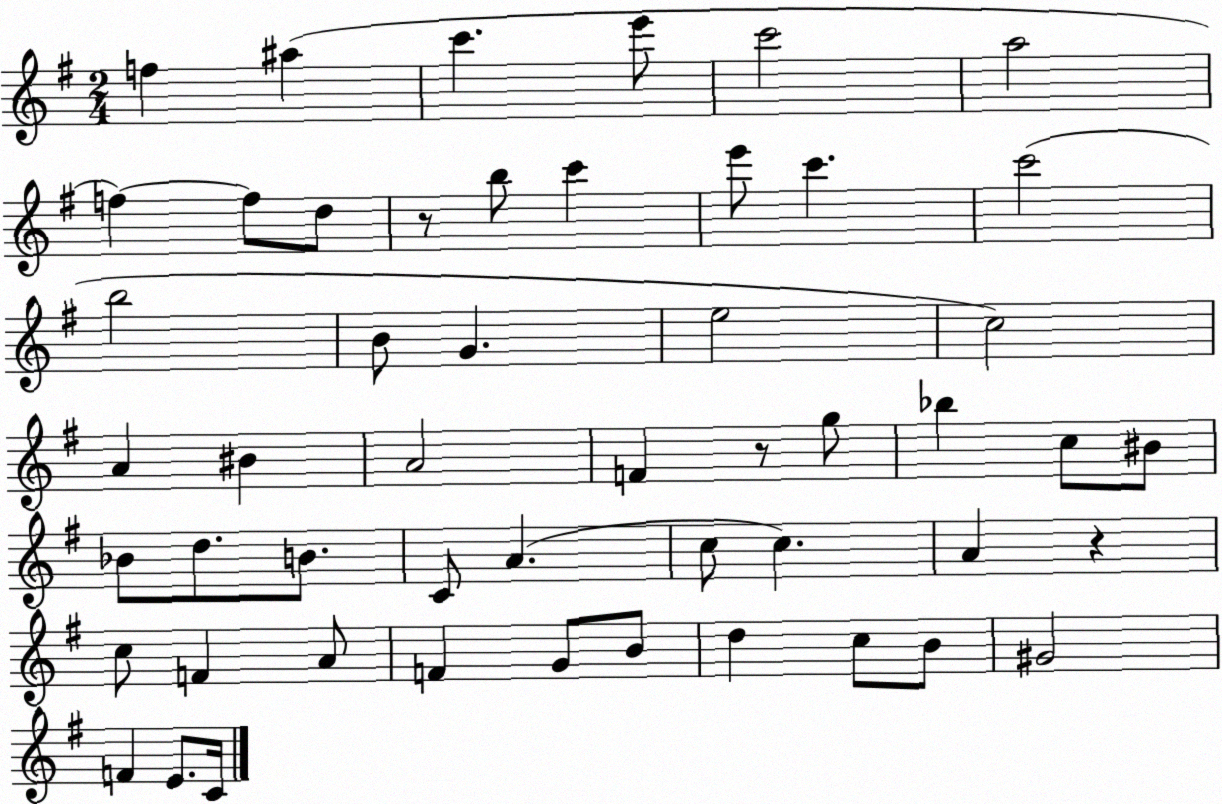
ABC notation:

X:1
T:
M:2/4
L:1/8
K:G
=f2 (^a2 | c'3 e' | c'4 | a4 |
=f2-) =f d | z b c'2 | e' c'3 | (c'4 |
b4 | B G3 | e4 | c4) |
A2 ^B2 | A4 | =F2 z g | _b2 c ^B |
_B d3/2 =B3/2 | C (A3 | c c3) | A2 z2 |
c =F2 A | =F2 G B | d2 c B | ^G4 |
=F2 E3/2 C/2 |]